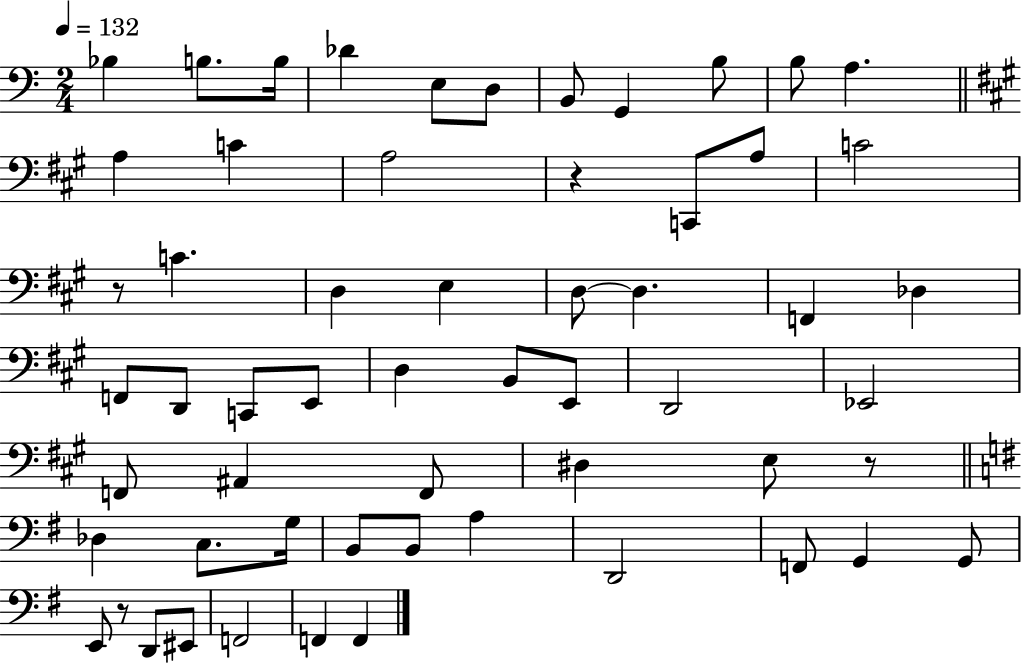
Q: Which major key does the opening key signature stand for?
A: C major